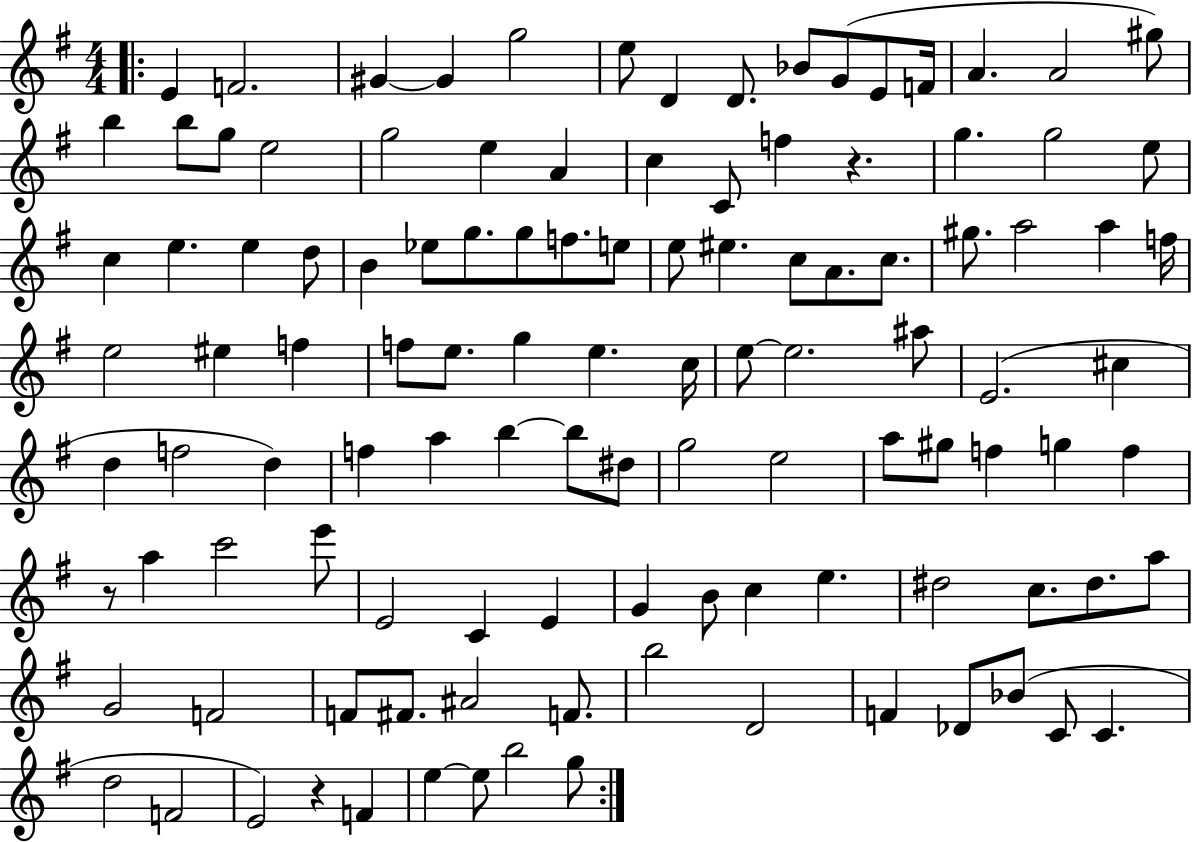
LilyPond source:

{
  \clef treble
  \numericTimeSignature
  \time 4/4
  \key g \major
  \repeat volta 2 { \bar ".|:" e'4 f'2. | gis'4~ gis'4 g''2 | e''8 d'4 d'8. bes'8 g'8( e'8 f'16 | a'4. a'2 gis''8) | \break b''4 b''8 g''8 e''2 | g''2 e''4 a'4 | c''4 c'8 f''4 r4. | g''4. g''2 e''8 | \break c''4 e''4. e''4 d''8 | b'4 ees''8 g''8. g''8 f''8. e''8 | e''8 eis''4. c''8 a'8. c''8. | gis''8. a''2 a''4 f''16 | \break e''2 eis''4 f''4 | f''8 e''8. g''4 e''4. c''16 | e''8~ e''2. ais''8 | e'2.( cis''4 | \break d''4 f''2 d''4) | f''4 a''4 b''4~ b''8 dis''8 | g''2 e''2 | a''8 gis''8 f''4 g''4 f''4 | \break r8 a''4 c'''2 e'''8 | e'2 c'4 e'4 | g'4 b'8 c''4 e''4. | dis''2 c''8. dis''8. a''8 | \break g'2 f'2 | f'8 fis'8. ais'2 f'8. | b''2 d'2 | f'4 des'8 bes'8( c'8 c'4. | \break d''2 f'2 | e'2) r4 f'4 | e''4~ e''8 b''2 g''8 | }
}